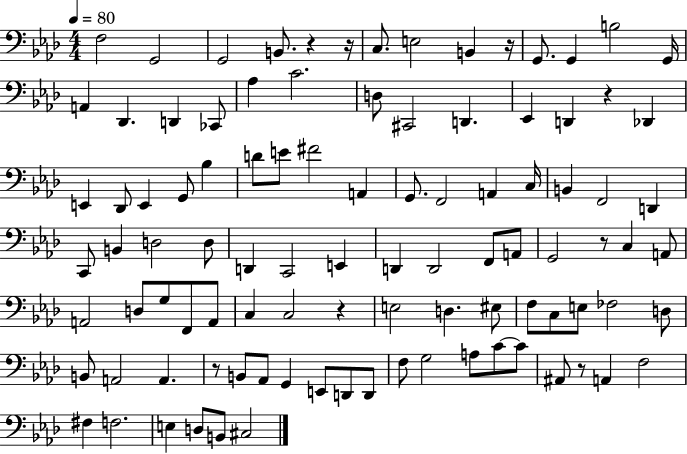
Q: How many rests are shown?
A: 8